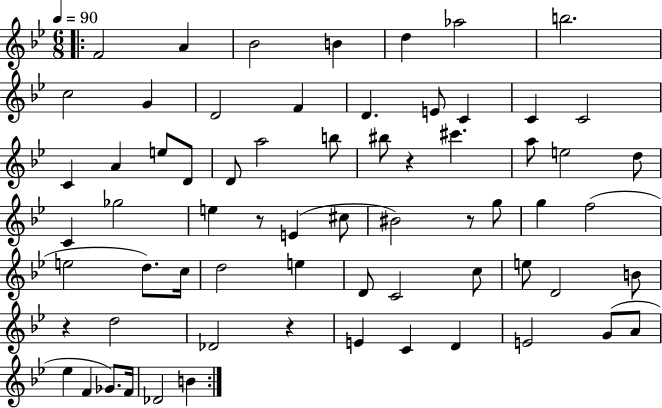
{
  \clef treble
  \numericTimeSignature
  \time 6/8
  \key bes \major
  \tempo 4 = 90
  \repeat volta 2 { \bar ".|:" f'2 a'4 | bes'2 b'4 | d''4 aes''2 | b''2. | \break c''2 g'4 | d'2 f'4 | d'4. e'8 c'4 | c'4 c'2 | \break c'4 a'4 e''8 d'8 | d'8 a''2 b''8 | bis''8 r4 cis'''4. | a''8 e''2 d''8 | \break c'4 ges''2 | e''4 r8 e'4( cis''8 | bis'2) r8 g''8 | g''4 f''2( | \break e''2 d''8.) c''16 | d''2 e''4 | d'8 c'2 c''8 | e''8 d'2 b'8 | \break r4 d''2 | des'2 r4 | e'4 c'4 d'4 | e'2 g'8( a'8 | \break ees''4 f'4 ges'8.) f'16 | des'2 b'4 | }
}